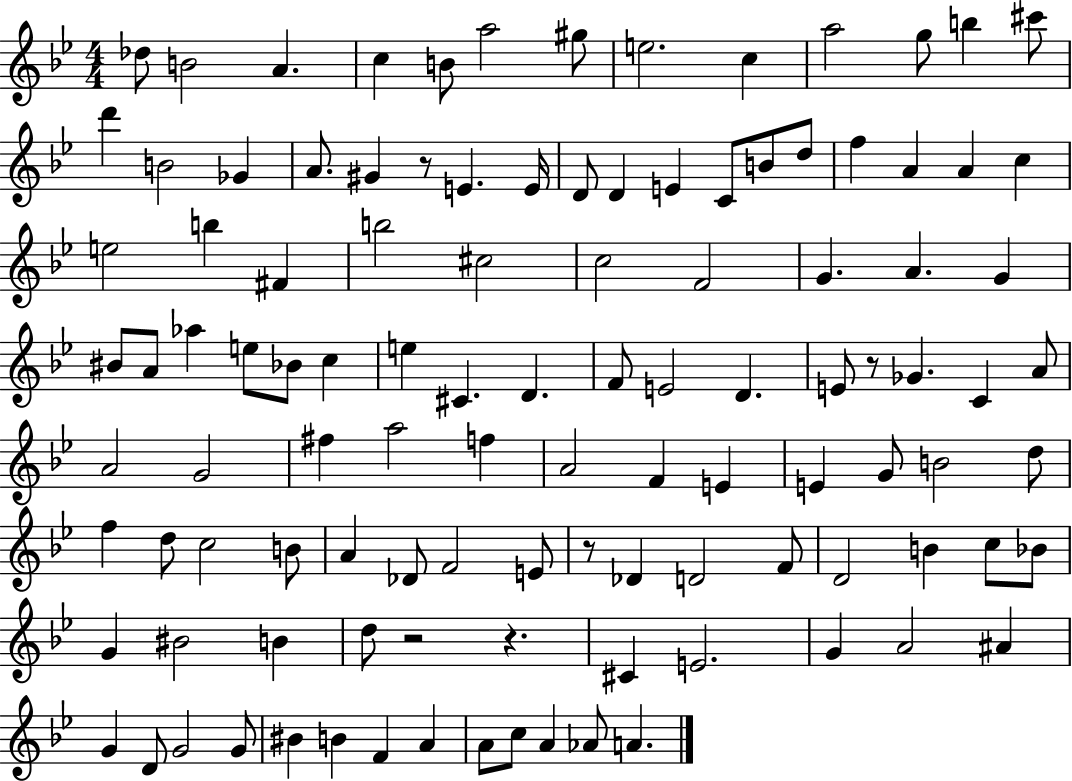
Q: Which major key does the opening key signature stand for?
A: Bb major